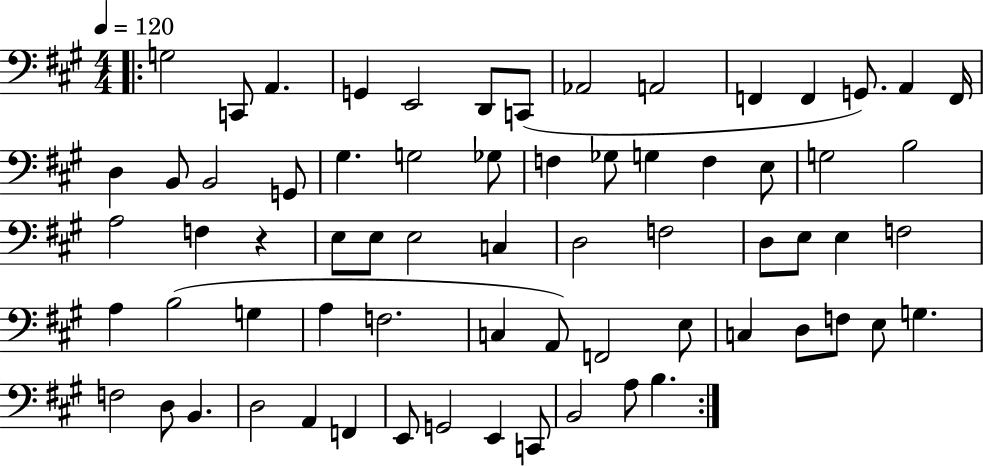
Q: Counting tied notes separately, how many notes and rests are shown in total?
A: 68